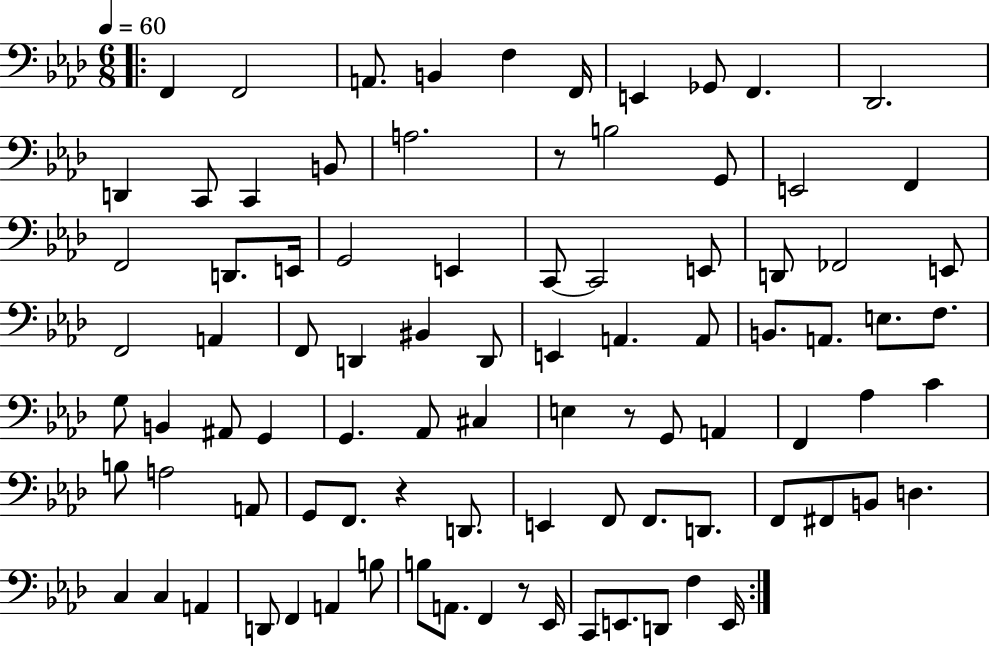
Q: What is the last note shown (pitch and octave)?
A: E2